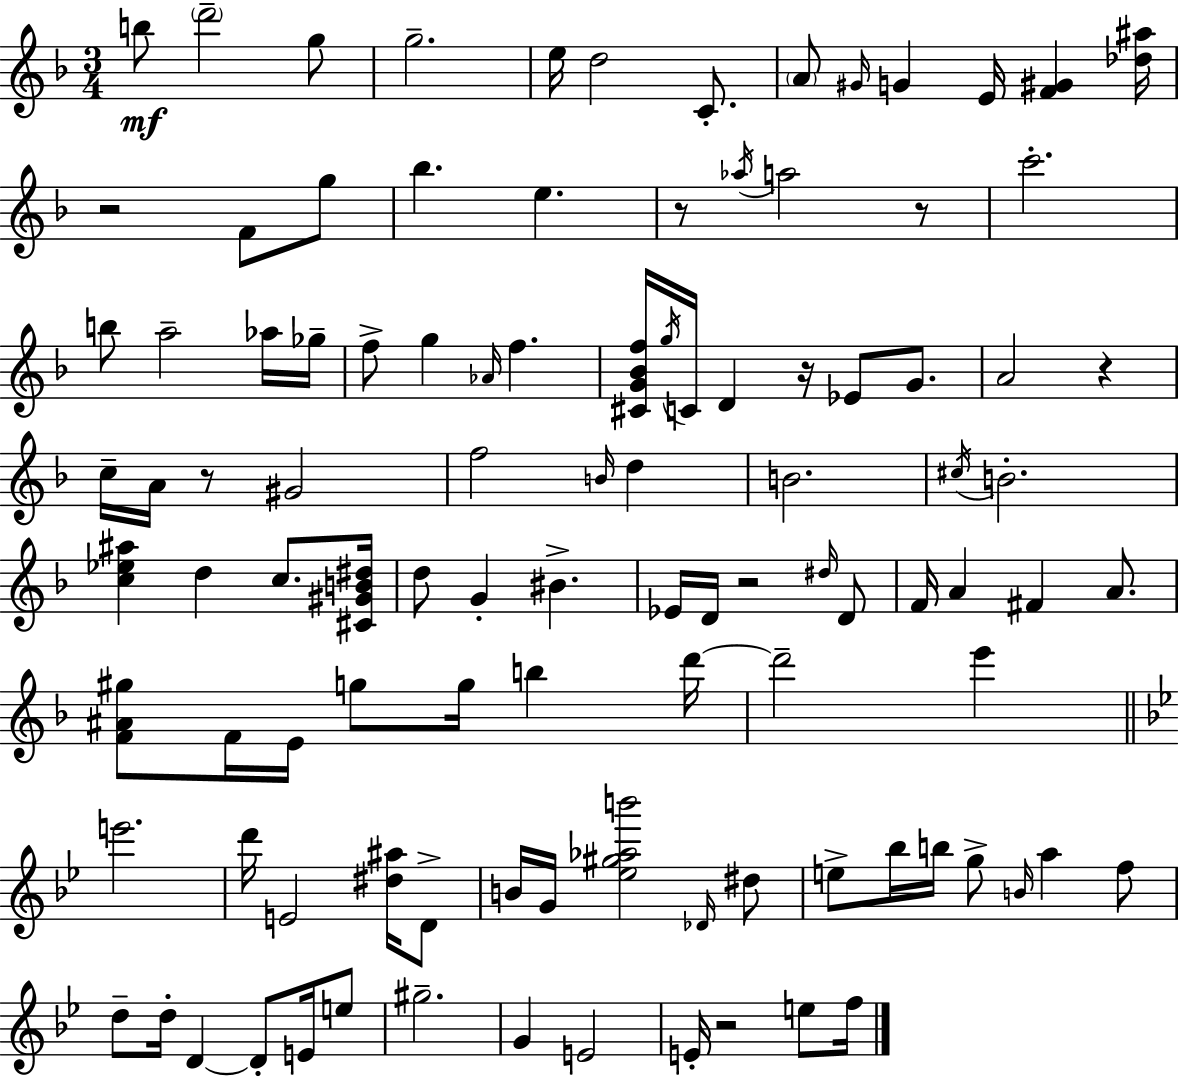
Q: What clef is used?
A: treble